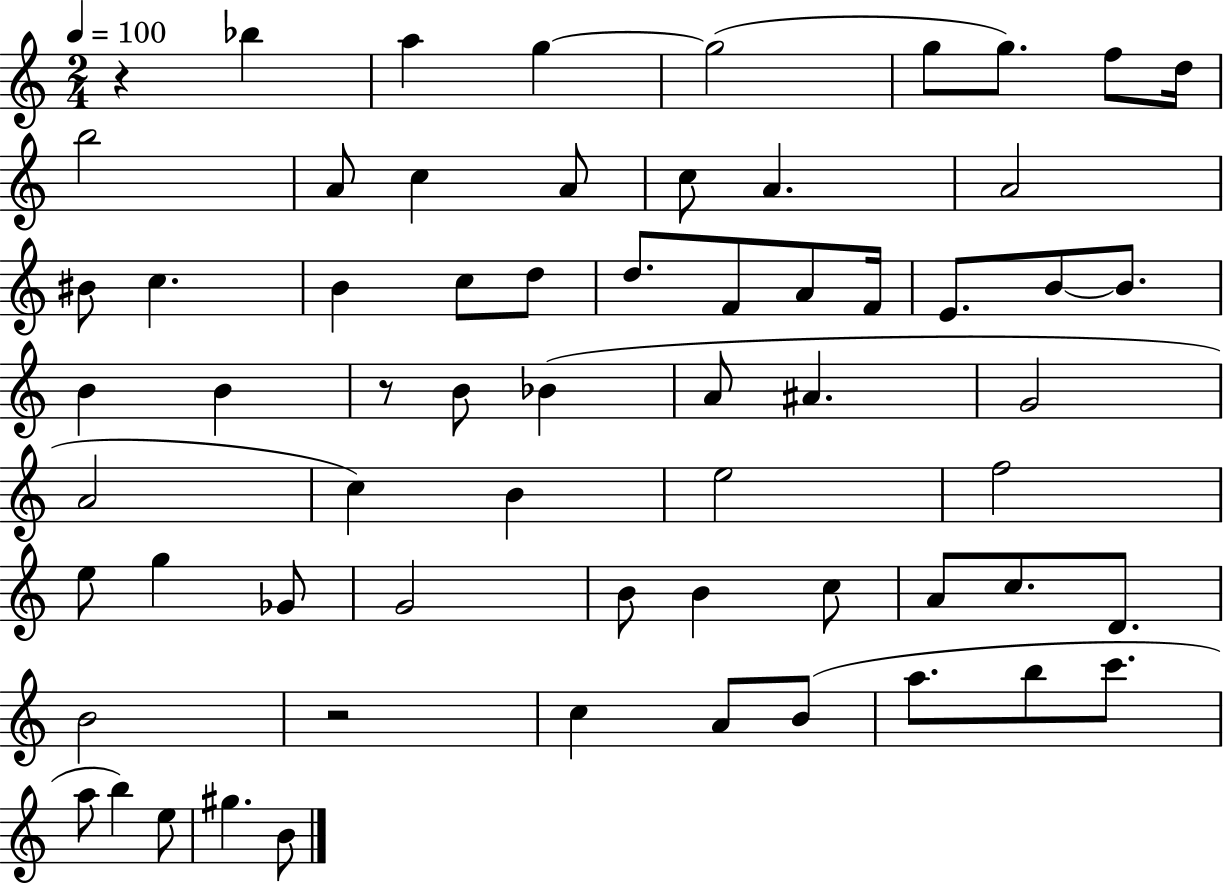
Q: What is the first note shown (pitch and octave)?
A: Bb5